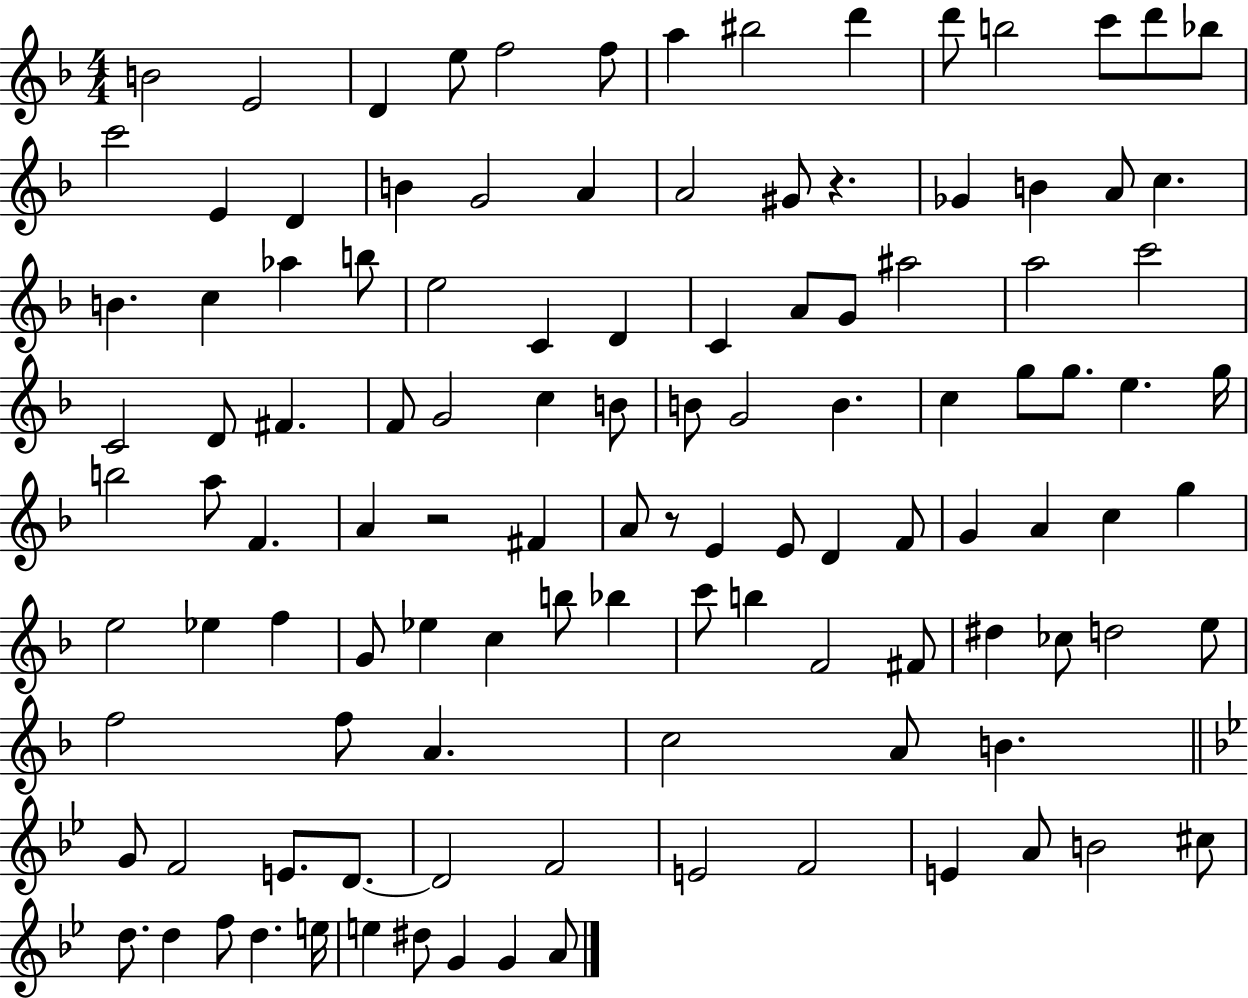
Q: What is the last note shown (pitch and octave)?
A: A4